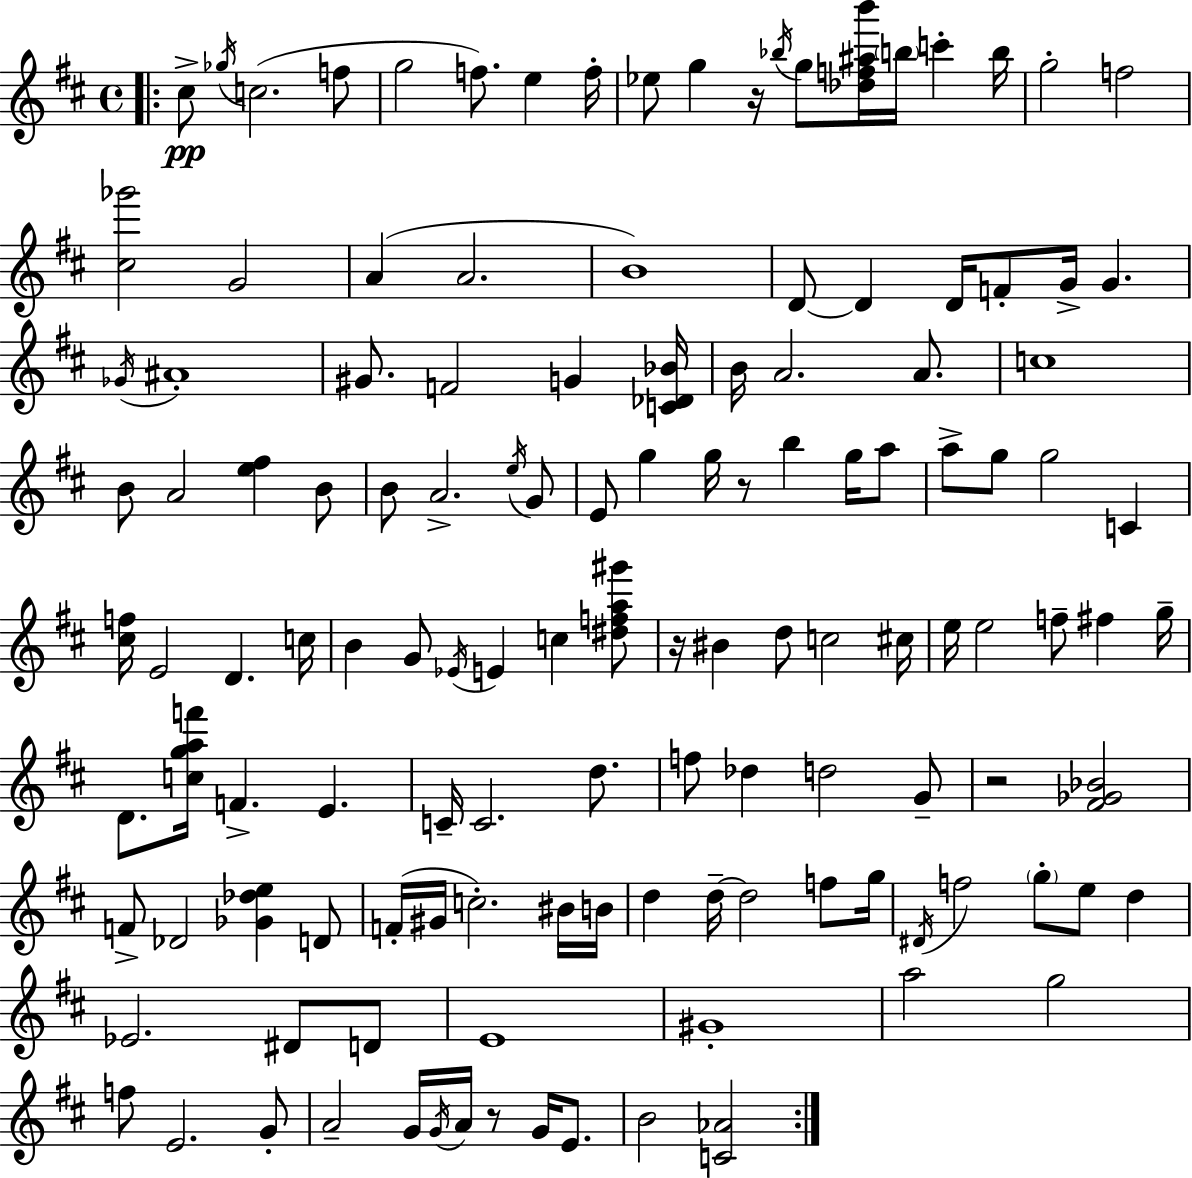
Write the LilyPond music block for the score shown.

{
  \clef treble
  \time 4/4
  \defaultTimeSignature
  \key d \major
  \repeat volta 2 { \bar ".|:" cis''8->\pp \acciaccatura { ges''16 }( c''2. f''8 | g''2 f''8.) e''4 f''16-. | ees''8 g''4 r16 \acciaccatura { bes''16 } g''8 <des'' f'' ais'' b'''>16 \parenthesize b''16 c'''4-. b''16 | g''2-. f''2 | \break <cis'' ges'''>2 g'2 | a'4( a'2. | b'1) | d'8~ d'4 d'16 f'8-. g'16-> g'4. | \break \acciaccatura { ges'16 } ais'1-. | gis'8. f'2 g'4 <c' des' bes'>16 | b'16 a'2. a'8. | c''1 | \break b'8 a'2 <e'' fis''>4 b'8 | b'8 a'2.-> \acciaccatura { e''16 } g'8 | e'8 g''4 g''16 r8 b''4 g''16 a''8 | a''8-> g''8 g''2 c'4 | \break <cis'' f''>16 e'2 d'4. c''16 | b'4 g'8 \acciaccatura { ees'16 } e'4 c''4 <dis'' f'' a'' gis'''>8 | r16 bis'4 d''8 c''2 cis''16 | e''16 e''2 f''8-- fis''4 g''16-- | \break d'8. <c'' g'' a'' f'''>16 f'4.-> e'4. | c'16-- c'2. d''8. | f''8 des''4 d''2 g'8-- | r2 <fis' ges' bes'>2 | \break f'8-> des'2 <ges' des'' e''>4 d'8 | f'16-.( gis'16 c''2.-.) bis'16 b'16 | d''4 d''16--~ d''2 f''8 g''16 | \acciaccatura { dis'16 } f''2 \parenthesize g''8-. e''8 d''4 | \break ees'2. dis'8 d'8 | e'1 | gis'1-. | a''2 g''2 | \break f''8 e'2. g'8-. | a'2-- g'16 \acciaccatura { g'16 } a'16 r8 g'16 e'8. | b'2 <c' aes'>2 | }
}